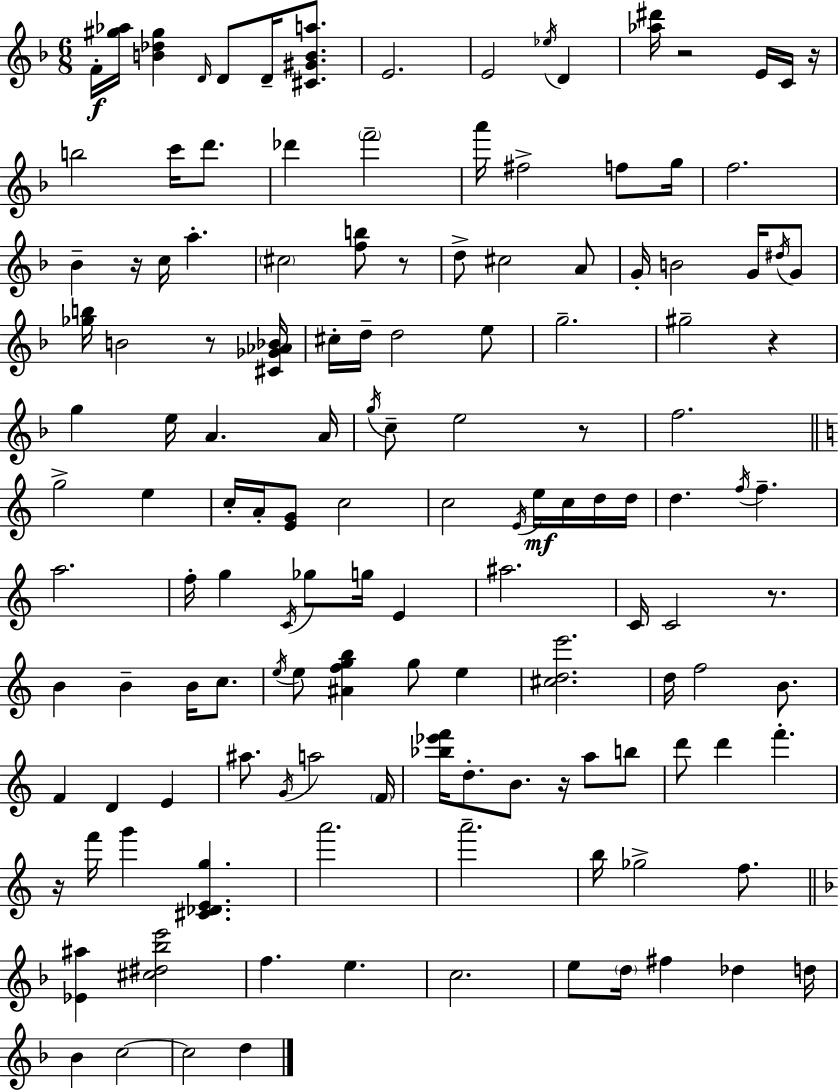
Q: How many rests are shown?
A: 10